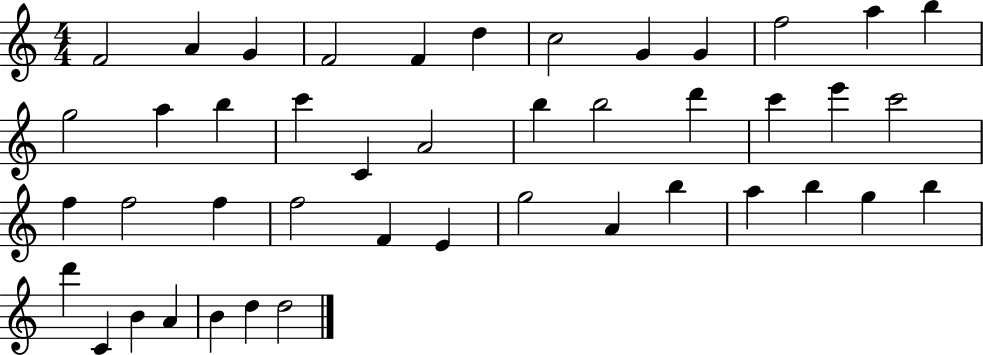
X:1
T:
M:4/4
L:1/8
K:C
F4 A2 G2 | F4 F2 d2 | c4 G2 G2 | f4 a2 b2 |
g4 a2 b2 | c'2 C2 A4 | b2 b4 d'2 | c'2 e'2 c'4 |
f2 f4 f2 | f4 F2 E2 | g4 A2 b2 | a2 b2 g2 b2 |
d'2 C2 B2 A2 | B2 d2 d4 |]